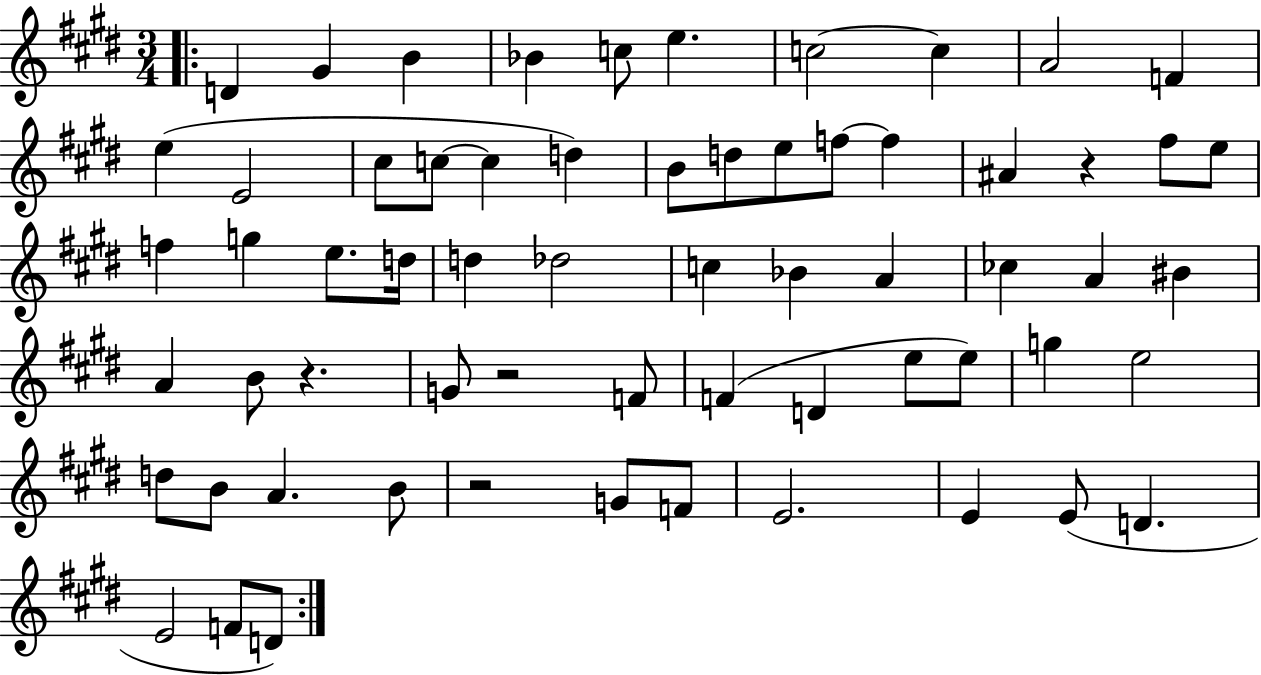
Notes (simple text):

D4/q G#4/q B4/q Bb4/q C5/e E5/q. C5/h C5/q A4/h F4/q E5/q E4/h C#5/e C5/e C5/q D5/q B4/e D5/e E5/e F5/e F5/q A#4/q R/q F#5/e E5/e F5/q G5/q E5/e. D5/s D5/q Db5/h C5/q Bb4/q A4/q Cb5/q A4/q B#4/q A4/q B4/e R/q. G4/e R/h F4/e F4/q D4/q E5/e E5/e G5/q E5/h D5/e B4/e A4/q. B4/e R/h G4/e F4/e E4/h. E4/q E4/e D4/q. E4/h F4/e D4/e